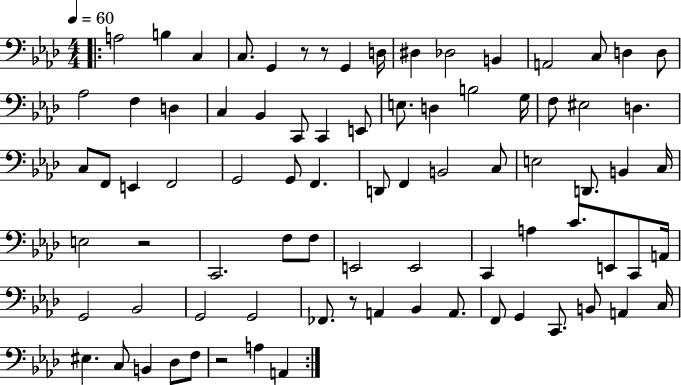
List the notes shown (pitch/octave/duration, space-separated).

A3/h B3/q C3/q C3/e. G2/q R/e R/e G2/q D3/s D#3/q Db3/h B2/q A2/h C3/e D3/q D3/e Ab3/h F3/q D3/q C3/q Bb2/q C2/e C2/q E2/e E3/e. D3/q B3/h G3/s F3/e E#3/h D3/q. C3/e F2/e E2/q F2/h G2/h G2/e F2/q. D2/e F2/q B2/h C3/e E3/h D2/e. B2/q C3/s E3/h R/h C2/h. F3/e F3/e E2/h E2/h C2/q A3/q C4/e. E2/e C2/e A2/s G2/h Bb2/h G2/h G2/h Fb2/e. R/e A2/q Bb2/q A2/e. F2/e G2/q C2/e. B2/e A2/q C3/s E#3/q. C3/e B2/q Db3/e F3/e R/h A3/q A2/q